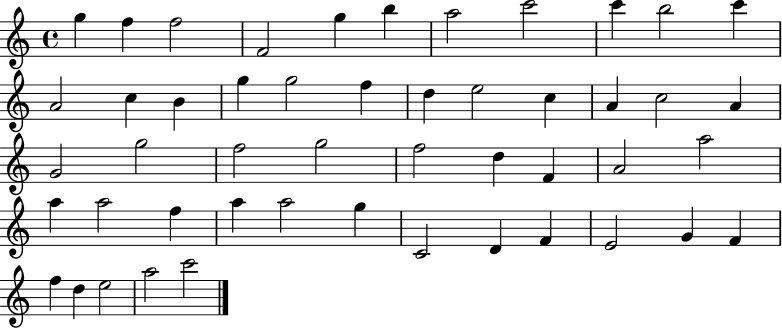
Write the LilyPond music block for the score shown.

{
  \clef treble
  \time 4/4
  \defaultTimeSignature
  \key c \major
  g''4 f''4 f''2 | f'2 g''4 b''4 | a''2 c'''2 | c'''4 b''2 c'''4 | \break a'2 c''4 b'4 | g''4 g''2 f''4 | d''4 e''2 c''4 | a'4 c''2 a'4 | \break g'2 g''2 | f''2 g''2 | f''2 d''4 f'4 | a'2 a''2 | \break a''4 a''2 f''4 | a''4 a''2 g''4 | c'2 d'4 f'4 | e'2 g'4 f'4 | \break f''4 d''4 e''2 | a''2 c'''2 | \bar "|."
}